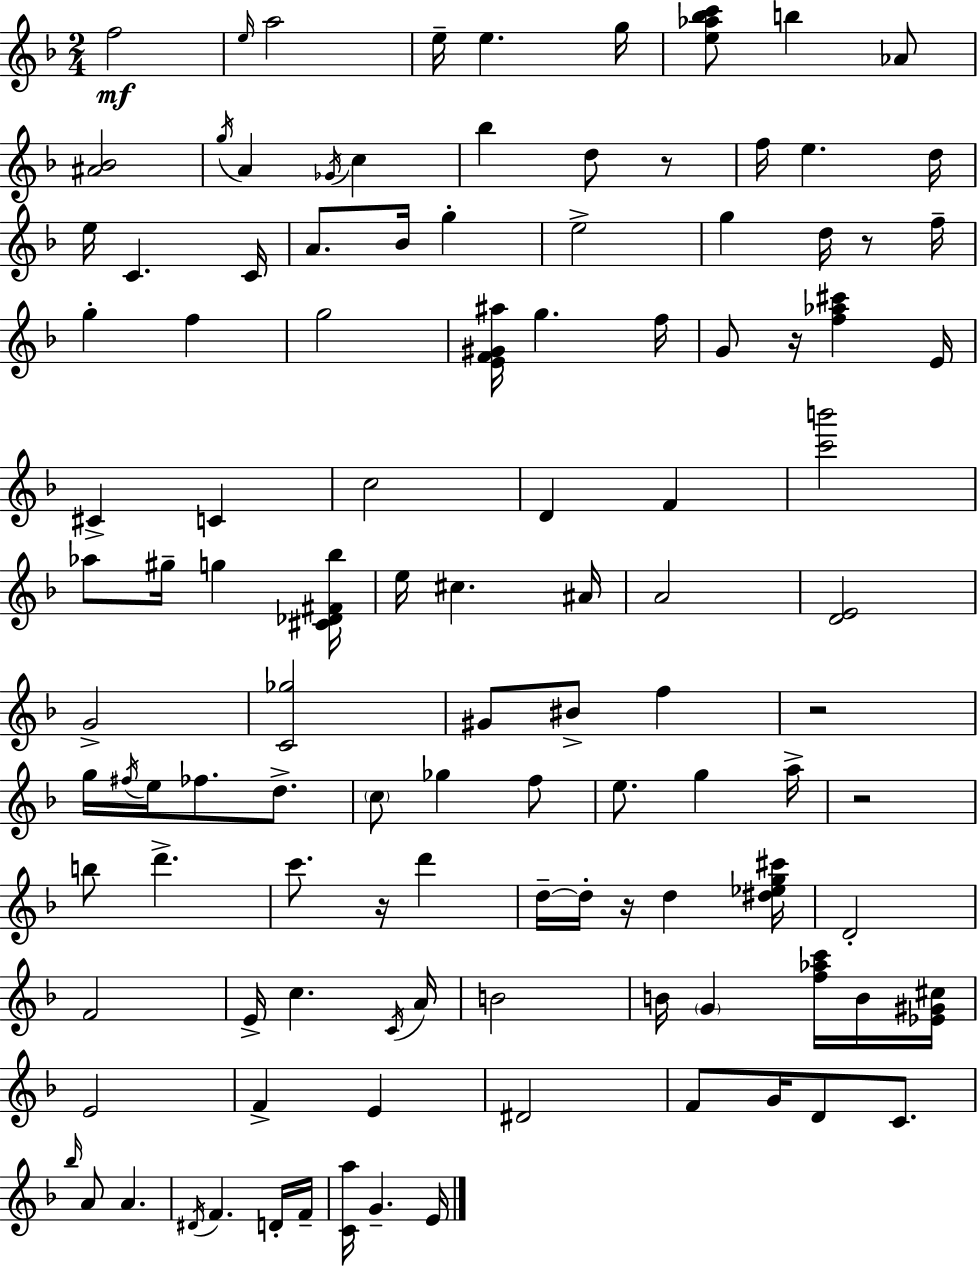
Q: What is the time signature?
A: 2/4